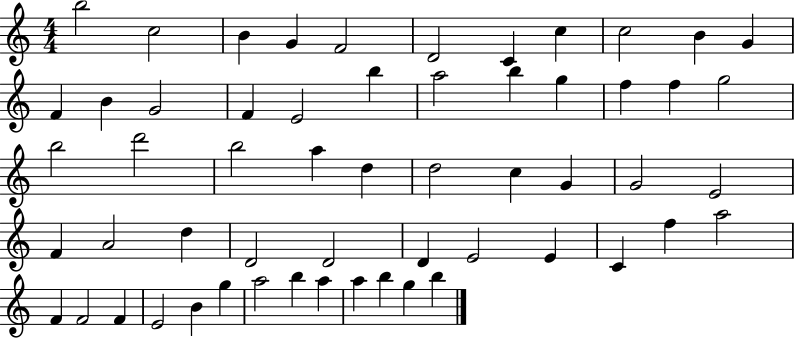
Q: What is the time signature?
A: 4/4